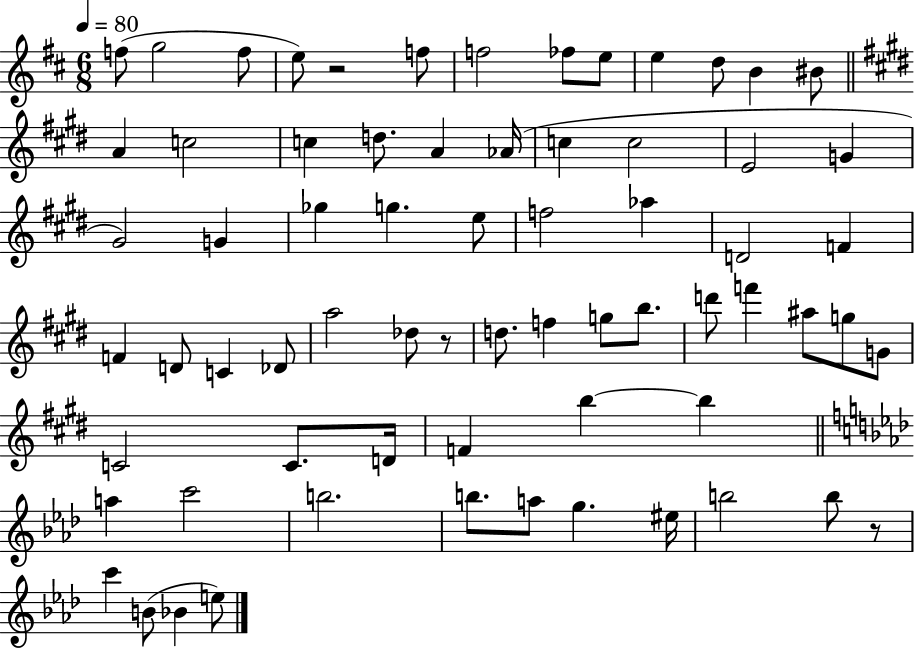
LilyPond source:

{
  \clef treble
  \numericTimeSignature
  \time 6/8
  \key d \major
  \tempo 4 = 80
  f''8( g''2 f''8 | e''8) r2 f''8 | f''2 fes''8 e''8 | e''4 d''8 b'4 bis'8 | \break \bar "||" \break \key e \major a'4 c''2 | c''4 d''8. a'4 aes'16( | c''4 c''2 | e'2 g'4 | \break gis'2) g'4 | ges''4 g''4. e''8 | f''2 aes''4 | d'2 f'4 | \break f'4 d'8 c'4 des'8 | a''2 des''8 r8 | d''8. f''4 g''8 b''8. | d'''8 f'''4 ais''8 g''8 g'8 | \break c'2 c'8. d'16 | f'4 b''4~ b''4 | \bar "||" \break \key f \minor a''4 c'''2 | b''2. | b''8. a''8 g''4. eis''16 | b''2 b''8 r8 | \break c'''4 b'8( bes'4 e''8) | \bar "|."
}